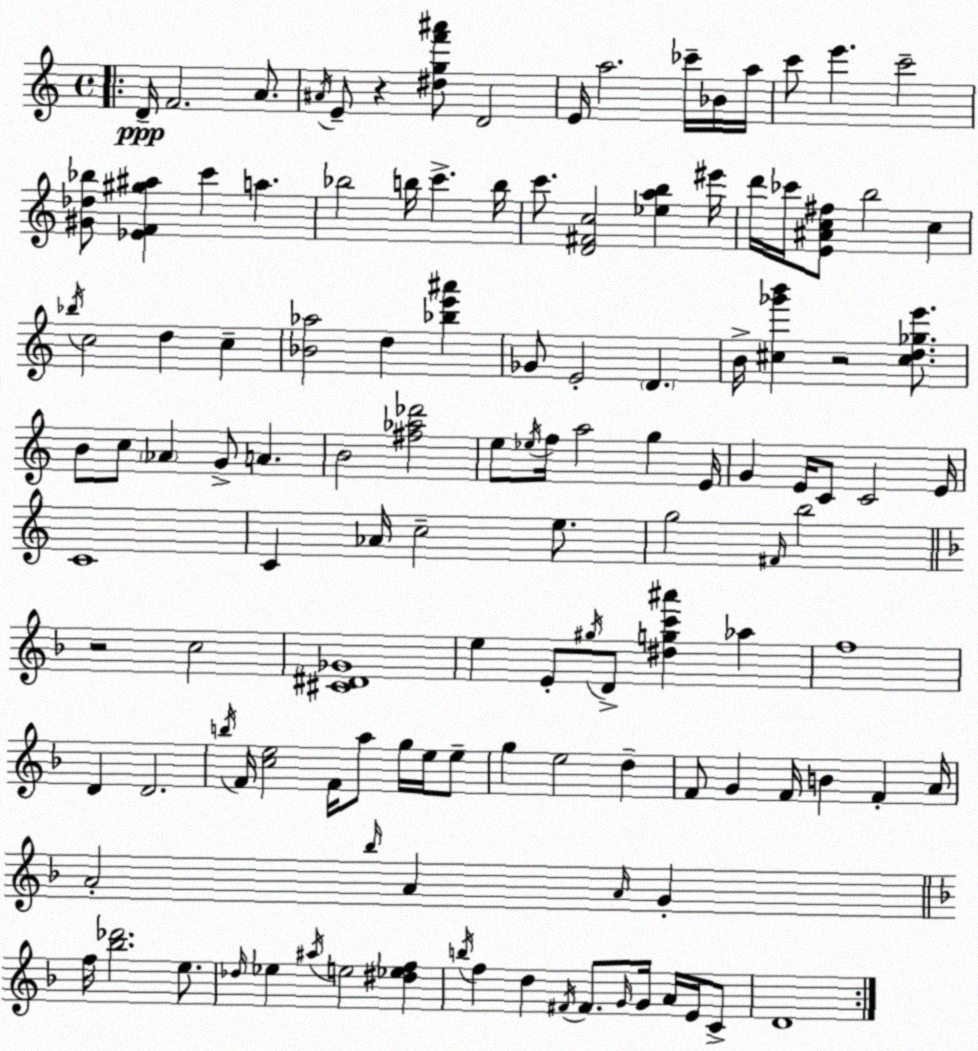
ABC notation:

X:1
T:
M:C
L:1/8
K:Am
|: !ppp!!tenuto!D/2 F6 A3/2 | {/^A/2} !tenuto!E z2 [^dgf'^a'] =D4 | E/2 a6 !tenuto!_c'/2 _B/2 a/2 | c' e'3 !tenuto!c'4 |
[^G_d_b] [_EF^g^a]2 c'2 =a3 | _b4 =b/2 !accent!c'3 =b/2 | c'3/2 [D^Fc]4 [_eab]2 ^e'/2 | d'/2 _c'/2 [E^A=c^f] b4 =c2 |
{/_b/2} c4 d2 !tenuto!c2 | [_B_a]4 d2 [_be'^a']2 | _G .E4 D3 | !accent!B/2 [^c_g'b']2 z4 [^cd_ge']3/2 |
B c _A2 !accent!G =A3 | B4 [^f_a_d']4 | e {/_e/2} f/2 a4 g2 =E/2 | G2 E/2 C C4 E/2 |
C8 | C2 _A/2 !tenuto!c4 e3/2 | g4 {^F/2} b4 ||
K:F
z4 c4 | [^C^D_G]8 | e2 .E {/^g/2} !accent!D [^d=gc'^a']2 _a2 | f8 |
D2 D6 | {/=b/2} F/2 [ce]4 F/2 a g/2 e/2 !tenuto!e | g2 e4 !tenuto!d2 | F G2 F/2 =B2 .F2 A/2 |
.A4 {b/2} A2 {A/2} .G2 ||
K:F
f/2 [b_d']6 e3/2 | {_d/2} _e2 {/^a/2} =e4 [^d_ef]2 | {/=b/2} f2 d2 {/^F/2} ^F3/2 {G/2} G/2 A/2 E/2 !accent!C | D8 :|